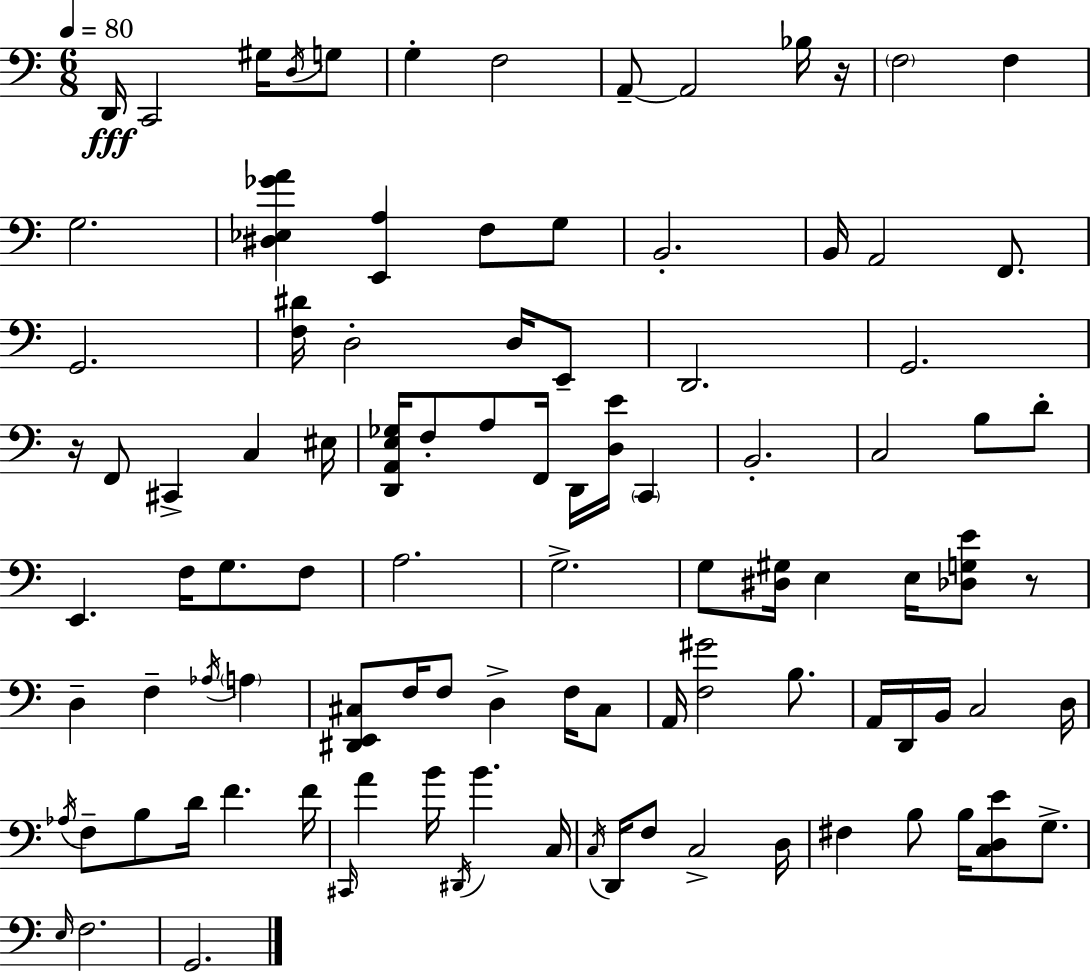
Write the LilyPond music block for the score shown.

{
  \clef bass
  \numericTimeSignature
  \time 6/8
  \key a \minor
  \tempo 4 = 80
  d,16\fff c,2 gis16 \acciaccatura { d16 } g8 | g4-. f2 | a,8--~ a,2 bes16 r16 | \parenthesize f2 f4 | \break g2. | <dis ees ges' a'>4 <e, a>4 f8 g8 | b,2.-. | b,16 a,2 f,8. | \break g,2. | <f dis'>16 d2-. d16 e,8-- | d,2. | g,2. | \break r16 f,8 cis,4-> c4 eis16 | <d, a, e ges>16 f8-. a8 f,16 d,16 <d e'>16 \parenthesize c,4 | b,2.-. | c2 b8 d'8-. | \break e,4. f16 g8. f8 | a2. | g2.-> | g8 <dis gis>16 e4 e16 <des g e'>8 r8 | \break d4-- f4-- \acciaccatura { aes16 } \parenthesize a4 | <dis, e, cis>8 f16 f8 d4-> f16 cis8 | a,16 <f gis'>2 b8. | a,16 d,16 b,16 c2 d16 | \break \acciaccatura { aes16 } f8-- b8 d'16 f'4. f'16 | \grace { cis,16 } a'4 b'16 \acciaccatura { dis,16 } b'4. c16 | \acciaccatura { c16 } d,16 f8 c2-> d16 | fis4 b8 b16 <c d e'>8 g8.-> | \break \grace { e16 } f2. | g,2. | \bar "|."
}